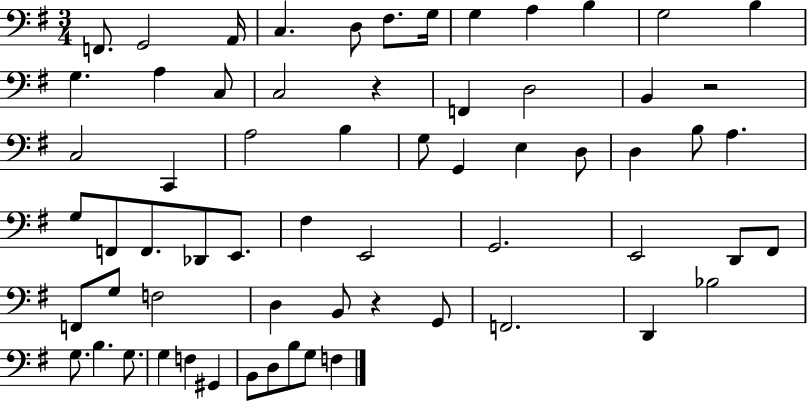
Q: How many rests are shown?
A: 3